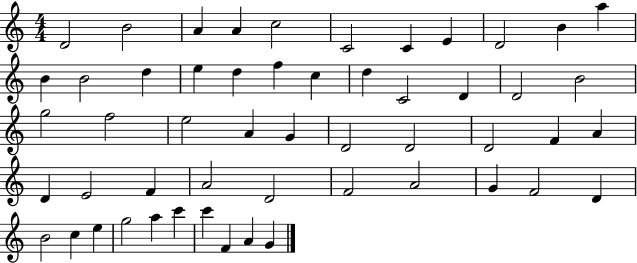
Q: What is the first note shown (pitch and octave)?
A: D4